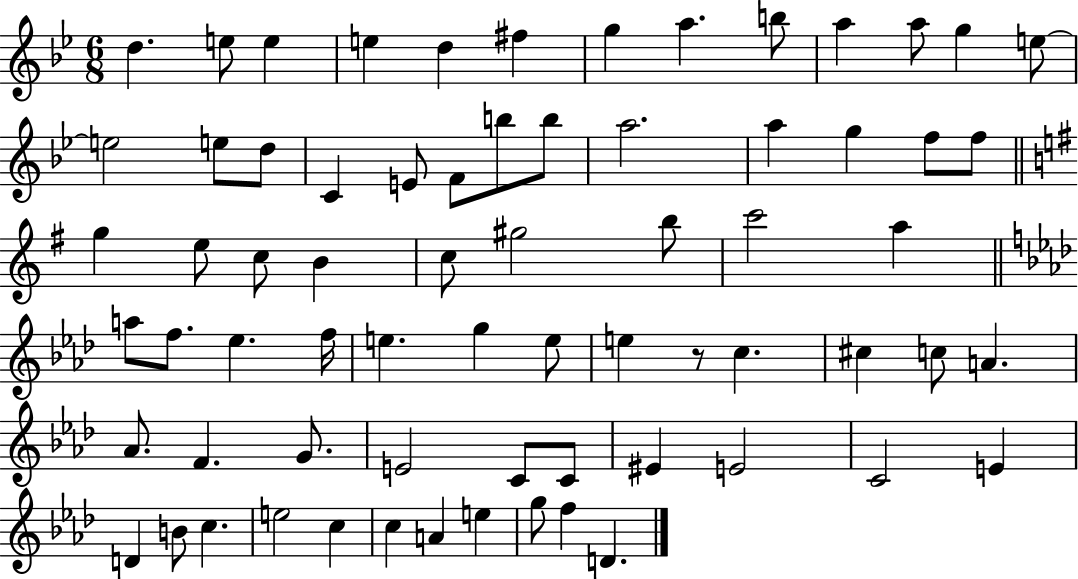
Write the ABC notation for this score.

X:1
T:
M:6/8
L:1/8
K:Bb
d3 =e =e2 | =e2 d2 ^f2 | g2 a3 =b | a2 a g2 =e- |
=e4 =e d | C2 =E F =b =b | a6 | a2 g2 f f ||
K:Em
g2 e c B2 | c ^g4 b | c'4 a2 ||
K:Ab
=a f3/2 e3 f/2 | =e3 g2 =e | =e2 z c3 | ^c2 =c =A3 |
A3/2 F3 G3/2 | =E4 C C | ^E2 =E4 | C4 =E2 |
=D2 =B c3 | =e4 c2 | c2 =A2 =e2 | g f2 =D3 |]